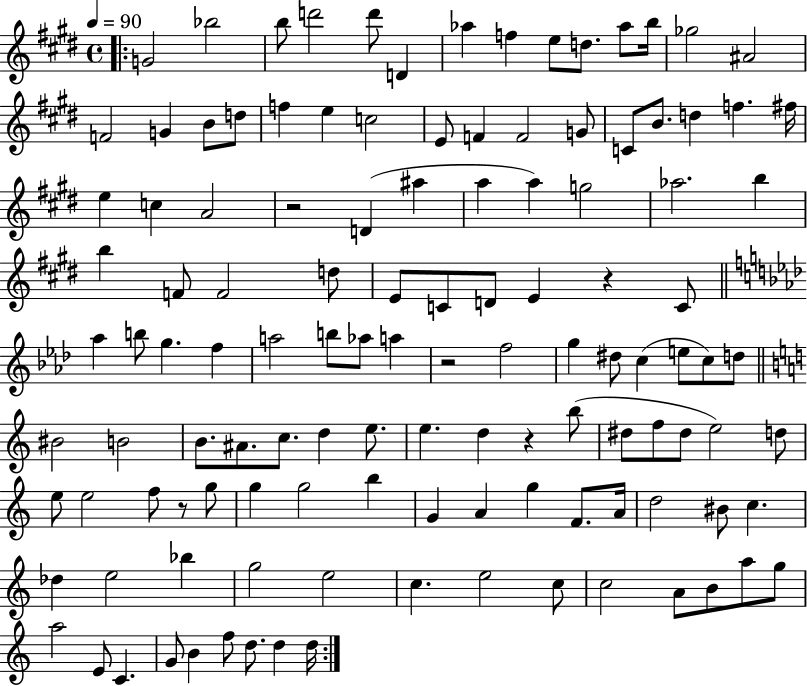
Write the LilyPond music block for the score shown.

{
  \clef treble
  \time 4/4
  \defaultTimeSignature
  \key e \major
  \tempo 4 = 90
  \repeat volta 2 { \bar ".|:" g'2 bes''2 | b''8 d'''2 d'''8 d'4 | aes''4 f''4 e''8 d''8. aes''8 b''16 | ges''2 ais'2 | \break f'2 g'4 b'8 d''8 | f''4 e''4 c''2 | e'8 f'4 f'2 g'8 | c'8 b'8. d''4 f''4. fis''16 | \break e''4 c''4 a'2 | r2 d'4( ais''4 | a''4 a''4) g''2 | aes''2. b''4 | \break b''4 f'8 f'2 d''8 | e'8 c'8 d'8 e'4 r4 c'8 | \bar "||" \break \key aes \major aes''4 b''8 g''4. f''4 | a''2 b''8 aes''8 a''4 | r2 f''2 | g''4 dis''8 c''4( e''8 c''8) d''8 | \break \bar "||" \break \key c \major bis'2 b'2 | b'8. ais'8. c''8. d''4 e''8. | e''4. d''4 r4 b''8( | dis''8 f''8 dis''8 e''2) d''8 | \break e''8 e''2 f''8 r8 g''8 | g''4 g''2 b''4 | g'4 a'4 g''4 f'8. a'16 | d''2 bis'8 c''4. | \break des''4 e''2 bes''4 | g''2 e''2 | c''4. e''2 c''8 | c''2 a'8 b'8 a''8 g''8 | \break a''2 e'8 c'4. | g'8 b'4 f''8 d''8. d''4 d''16 | }
}